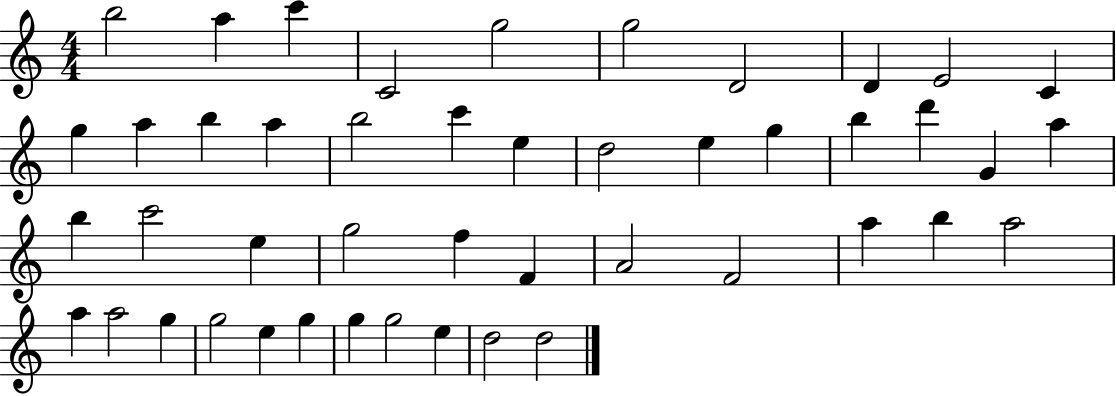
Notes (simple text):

B5/h A5/q C6/q C4/h G5/h G5/h D4/h D4/q E4/h C4/q G5/q A5/q B5/q A5/q B5/h C6/q E5/q D5/h E5/q G5/q B5/q D6/q G4/q A5/q B5/q C6/h E5/q G5/h F5/q F4/q A4/h F4/h A5/q B5/q A5/h A5/q A5/h G5/q G5/h E5/q G5/q G5/q G5/h E5/q D5/h D5/h